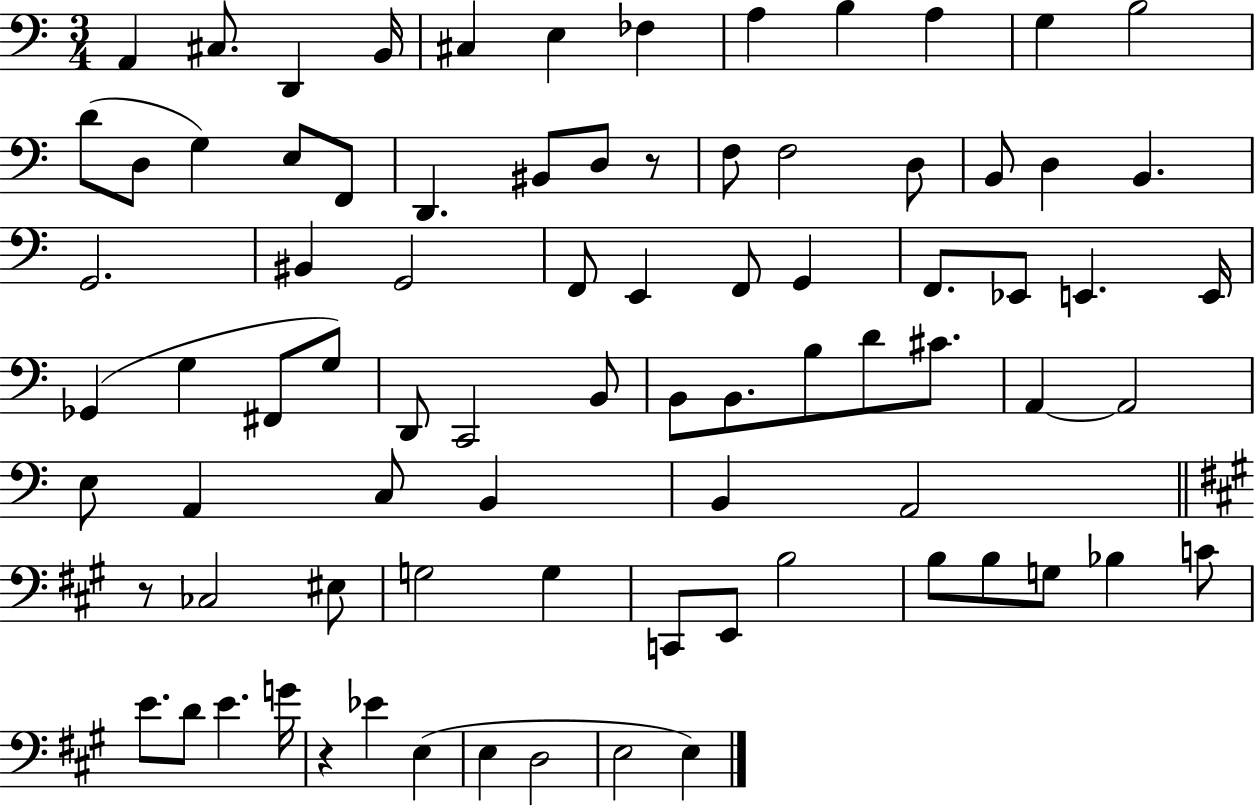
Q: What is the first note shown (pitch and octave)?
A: A2